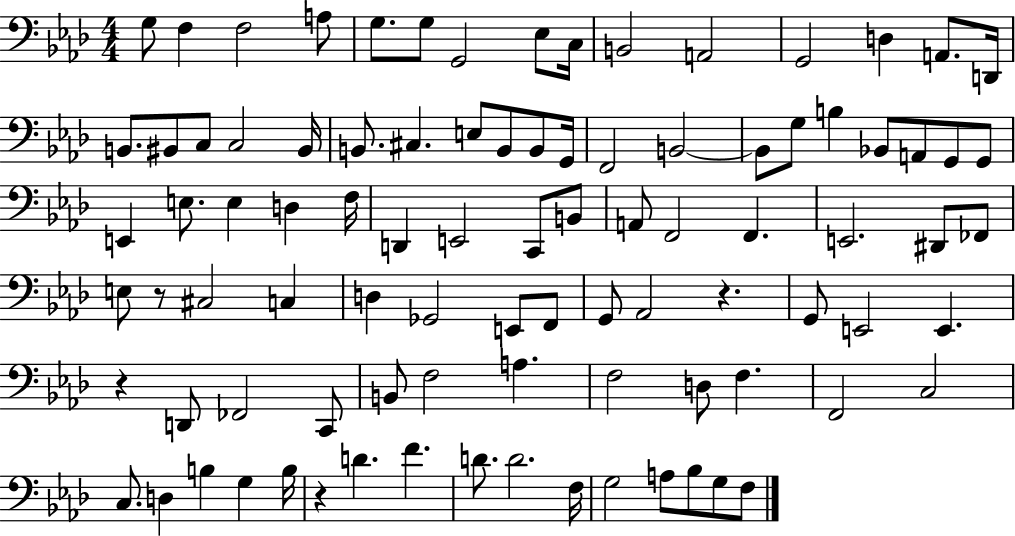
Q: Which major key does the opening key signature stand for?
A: Ab major